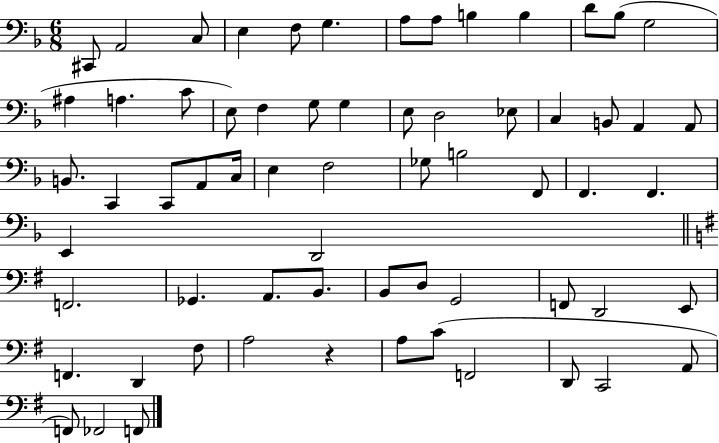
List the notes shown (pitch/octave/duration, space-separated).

C#2/e A2/h C3/e E3/q F3/e G3/q. A3/e A3/e B3/q B3/q D4/e Bb3/e G3/h A#3/q A3/q. C4/e E3/e F3/q G3/e G3/q E3/e D3/h Eb3/e C3/q B2/e A2/q A2/e B2/e. C2/q C2/e A2/e C3/s E3/q F3/h Gb3/e B3/h F2/e F2/q. F2/q. E2/q D2/h F2/h. Gb2/q. A2/e. B2/e. B2/e D3/e G2/h F2/e D2/h E2/e F2/q. D2/q F#3/e A3/h R/q A3/e C4/e F2/h D2/e C2/h A2/e F2/e Fb2/h F2/e